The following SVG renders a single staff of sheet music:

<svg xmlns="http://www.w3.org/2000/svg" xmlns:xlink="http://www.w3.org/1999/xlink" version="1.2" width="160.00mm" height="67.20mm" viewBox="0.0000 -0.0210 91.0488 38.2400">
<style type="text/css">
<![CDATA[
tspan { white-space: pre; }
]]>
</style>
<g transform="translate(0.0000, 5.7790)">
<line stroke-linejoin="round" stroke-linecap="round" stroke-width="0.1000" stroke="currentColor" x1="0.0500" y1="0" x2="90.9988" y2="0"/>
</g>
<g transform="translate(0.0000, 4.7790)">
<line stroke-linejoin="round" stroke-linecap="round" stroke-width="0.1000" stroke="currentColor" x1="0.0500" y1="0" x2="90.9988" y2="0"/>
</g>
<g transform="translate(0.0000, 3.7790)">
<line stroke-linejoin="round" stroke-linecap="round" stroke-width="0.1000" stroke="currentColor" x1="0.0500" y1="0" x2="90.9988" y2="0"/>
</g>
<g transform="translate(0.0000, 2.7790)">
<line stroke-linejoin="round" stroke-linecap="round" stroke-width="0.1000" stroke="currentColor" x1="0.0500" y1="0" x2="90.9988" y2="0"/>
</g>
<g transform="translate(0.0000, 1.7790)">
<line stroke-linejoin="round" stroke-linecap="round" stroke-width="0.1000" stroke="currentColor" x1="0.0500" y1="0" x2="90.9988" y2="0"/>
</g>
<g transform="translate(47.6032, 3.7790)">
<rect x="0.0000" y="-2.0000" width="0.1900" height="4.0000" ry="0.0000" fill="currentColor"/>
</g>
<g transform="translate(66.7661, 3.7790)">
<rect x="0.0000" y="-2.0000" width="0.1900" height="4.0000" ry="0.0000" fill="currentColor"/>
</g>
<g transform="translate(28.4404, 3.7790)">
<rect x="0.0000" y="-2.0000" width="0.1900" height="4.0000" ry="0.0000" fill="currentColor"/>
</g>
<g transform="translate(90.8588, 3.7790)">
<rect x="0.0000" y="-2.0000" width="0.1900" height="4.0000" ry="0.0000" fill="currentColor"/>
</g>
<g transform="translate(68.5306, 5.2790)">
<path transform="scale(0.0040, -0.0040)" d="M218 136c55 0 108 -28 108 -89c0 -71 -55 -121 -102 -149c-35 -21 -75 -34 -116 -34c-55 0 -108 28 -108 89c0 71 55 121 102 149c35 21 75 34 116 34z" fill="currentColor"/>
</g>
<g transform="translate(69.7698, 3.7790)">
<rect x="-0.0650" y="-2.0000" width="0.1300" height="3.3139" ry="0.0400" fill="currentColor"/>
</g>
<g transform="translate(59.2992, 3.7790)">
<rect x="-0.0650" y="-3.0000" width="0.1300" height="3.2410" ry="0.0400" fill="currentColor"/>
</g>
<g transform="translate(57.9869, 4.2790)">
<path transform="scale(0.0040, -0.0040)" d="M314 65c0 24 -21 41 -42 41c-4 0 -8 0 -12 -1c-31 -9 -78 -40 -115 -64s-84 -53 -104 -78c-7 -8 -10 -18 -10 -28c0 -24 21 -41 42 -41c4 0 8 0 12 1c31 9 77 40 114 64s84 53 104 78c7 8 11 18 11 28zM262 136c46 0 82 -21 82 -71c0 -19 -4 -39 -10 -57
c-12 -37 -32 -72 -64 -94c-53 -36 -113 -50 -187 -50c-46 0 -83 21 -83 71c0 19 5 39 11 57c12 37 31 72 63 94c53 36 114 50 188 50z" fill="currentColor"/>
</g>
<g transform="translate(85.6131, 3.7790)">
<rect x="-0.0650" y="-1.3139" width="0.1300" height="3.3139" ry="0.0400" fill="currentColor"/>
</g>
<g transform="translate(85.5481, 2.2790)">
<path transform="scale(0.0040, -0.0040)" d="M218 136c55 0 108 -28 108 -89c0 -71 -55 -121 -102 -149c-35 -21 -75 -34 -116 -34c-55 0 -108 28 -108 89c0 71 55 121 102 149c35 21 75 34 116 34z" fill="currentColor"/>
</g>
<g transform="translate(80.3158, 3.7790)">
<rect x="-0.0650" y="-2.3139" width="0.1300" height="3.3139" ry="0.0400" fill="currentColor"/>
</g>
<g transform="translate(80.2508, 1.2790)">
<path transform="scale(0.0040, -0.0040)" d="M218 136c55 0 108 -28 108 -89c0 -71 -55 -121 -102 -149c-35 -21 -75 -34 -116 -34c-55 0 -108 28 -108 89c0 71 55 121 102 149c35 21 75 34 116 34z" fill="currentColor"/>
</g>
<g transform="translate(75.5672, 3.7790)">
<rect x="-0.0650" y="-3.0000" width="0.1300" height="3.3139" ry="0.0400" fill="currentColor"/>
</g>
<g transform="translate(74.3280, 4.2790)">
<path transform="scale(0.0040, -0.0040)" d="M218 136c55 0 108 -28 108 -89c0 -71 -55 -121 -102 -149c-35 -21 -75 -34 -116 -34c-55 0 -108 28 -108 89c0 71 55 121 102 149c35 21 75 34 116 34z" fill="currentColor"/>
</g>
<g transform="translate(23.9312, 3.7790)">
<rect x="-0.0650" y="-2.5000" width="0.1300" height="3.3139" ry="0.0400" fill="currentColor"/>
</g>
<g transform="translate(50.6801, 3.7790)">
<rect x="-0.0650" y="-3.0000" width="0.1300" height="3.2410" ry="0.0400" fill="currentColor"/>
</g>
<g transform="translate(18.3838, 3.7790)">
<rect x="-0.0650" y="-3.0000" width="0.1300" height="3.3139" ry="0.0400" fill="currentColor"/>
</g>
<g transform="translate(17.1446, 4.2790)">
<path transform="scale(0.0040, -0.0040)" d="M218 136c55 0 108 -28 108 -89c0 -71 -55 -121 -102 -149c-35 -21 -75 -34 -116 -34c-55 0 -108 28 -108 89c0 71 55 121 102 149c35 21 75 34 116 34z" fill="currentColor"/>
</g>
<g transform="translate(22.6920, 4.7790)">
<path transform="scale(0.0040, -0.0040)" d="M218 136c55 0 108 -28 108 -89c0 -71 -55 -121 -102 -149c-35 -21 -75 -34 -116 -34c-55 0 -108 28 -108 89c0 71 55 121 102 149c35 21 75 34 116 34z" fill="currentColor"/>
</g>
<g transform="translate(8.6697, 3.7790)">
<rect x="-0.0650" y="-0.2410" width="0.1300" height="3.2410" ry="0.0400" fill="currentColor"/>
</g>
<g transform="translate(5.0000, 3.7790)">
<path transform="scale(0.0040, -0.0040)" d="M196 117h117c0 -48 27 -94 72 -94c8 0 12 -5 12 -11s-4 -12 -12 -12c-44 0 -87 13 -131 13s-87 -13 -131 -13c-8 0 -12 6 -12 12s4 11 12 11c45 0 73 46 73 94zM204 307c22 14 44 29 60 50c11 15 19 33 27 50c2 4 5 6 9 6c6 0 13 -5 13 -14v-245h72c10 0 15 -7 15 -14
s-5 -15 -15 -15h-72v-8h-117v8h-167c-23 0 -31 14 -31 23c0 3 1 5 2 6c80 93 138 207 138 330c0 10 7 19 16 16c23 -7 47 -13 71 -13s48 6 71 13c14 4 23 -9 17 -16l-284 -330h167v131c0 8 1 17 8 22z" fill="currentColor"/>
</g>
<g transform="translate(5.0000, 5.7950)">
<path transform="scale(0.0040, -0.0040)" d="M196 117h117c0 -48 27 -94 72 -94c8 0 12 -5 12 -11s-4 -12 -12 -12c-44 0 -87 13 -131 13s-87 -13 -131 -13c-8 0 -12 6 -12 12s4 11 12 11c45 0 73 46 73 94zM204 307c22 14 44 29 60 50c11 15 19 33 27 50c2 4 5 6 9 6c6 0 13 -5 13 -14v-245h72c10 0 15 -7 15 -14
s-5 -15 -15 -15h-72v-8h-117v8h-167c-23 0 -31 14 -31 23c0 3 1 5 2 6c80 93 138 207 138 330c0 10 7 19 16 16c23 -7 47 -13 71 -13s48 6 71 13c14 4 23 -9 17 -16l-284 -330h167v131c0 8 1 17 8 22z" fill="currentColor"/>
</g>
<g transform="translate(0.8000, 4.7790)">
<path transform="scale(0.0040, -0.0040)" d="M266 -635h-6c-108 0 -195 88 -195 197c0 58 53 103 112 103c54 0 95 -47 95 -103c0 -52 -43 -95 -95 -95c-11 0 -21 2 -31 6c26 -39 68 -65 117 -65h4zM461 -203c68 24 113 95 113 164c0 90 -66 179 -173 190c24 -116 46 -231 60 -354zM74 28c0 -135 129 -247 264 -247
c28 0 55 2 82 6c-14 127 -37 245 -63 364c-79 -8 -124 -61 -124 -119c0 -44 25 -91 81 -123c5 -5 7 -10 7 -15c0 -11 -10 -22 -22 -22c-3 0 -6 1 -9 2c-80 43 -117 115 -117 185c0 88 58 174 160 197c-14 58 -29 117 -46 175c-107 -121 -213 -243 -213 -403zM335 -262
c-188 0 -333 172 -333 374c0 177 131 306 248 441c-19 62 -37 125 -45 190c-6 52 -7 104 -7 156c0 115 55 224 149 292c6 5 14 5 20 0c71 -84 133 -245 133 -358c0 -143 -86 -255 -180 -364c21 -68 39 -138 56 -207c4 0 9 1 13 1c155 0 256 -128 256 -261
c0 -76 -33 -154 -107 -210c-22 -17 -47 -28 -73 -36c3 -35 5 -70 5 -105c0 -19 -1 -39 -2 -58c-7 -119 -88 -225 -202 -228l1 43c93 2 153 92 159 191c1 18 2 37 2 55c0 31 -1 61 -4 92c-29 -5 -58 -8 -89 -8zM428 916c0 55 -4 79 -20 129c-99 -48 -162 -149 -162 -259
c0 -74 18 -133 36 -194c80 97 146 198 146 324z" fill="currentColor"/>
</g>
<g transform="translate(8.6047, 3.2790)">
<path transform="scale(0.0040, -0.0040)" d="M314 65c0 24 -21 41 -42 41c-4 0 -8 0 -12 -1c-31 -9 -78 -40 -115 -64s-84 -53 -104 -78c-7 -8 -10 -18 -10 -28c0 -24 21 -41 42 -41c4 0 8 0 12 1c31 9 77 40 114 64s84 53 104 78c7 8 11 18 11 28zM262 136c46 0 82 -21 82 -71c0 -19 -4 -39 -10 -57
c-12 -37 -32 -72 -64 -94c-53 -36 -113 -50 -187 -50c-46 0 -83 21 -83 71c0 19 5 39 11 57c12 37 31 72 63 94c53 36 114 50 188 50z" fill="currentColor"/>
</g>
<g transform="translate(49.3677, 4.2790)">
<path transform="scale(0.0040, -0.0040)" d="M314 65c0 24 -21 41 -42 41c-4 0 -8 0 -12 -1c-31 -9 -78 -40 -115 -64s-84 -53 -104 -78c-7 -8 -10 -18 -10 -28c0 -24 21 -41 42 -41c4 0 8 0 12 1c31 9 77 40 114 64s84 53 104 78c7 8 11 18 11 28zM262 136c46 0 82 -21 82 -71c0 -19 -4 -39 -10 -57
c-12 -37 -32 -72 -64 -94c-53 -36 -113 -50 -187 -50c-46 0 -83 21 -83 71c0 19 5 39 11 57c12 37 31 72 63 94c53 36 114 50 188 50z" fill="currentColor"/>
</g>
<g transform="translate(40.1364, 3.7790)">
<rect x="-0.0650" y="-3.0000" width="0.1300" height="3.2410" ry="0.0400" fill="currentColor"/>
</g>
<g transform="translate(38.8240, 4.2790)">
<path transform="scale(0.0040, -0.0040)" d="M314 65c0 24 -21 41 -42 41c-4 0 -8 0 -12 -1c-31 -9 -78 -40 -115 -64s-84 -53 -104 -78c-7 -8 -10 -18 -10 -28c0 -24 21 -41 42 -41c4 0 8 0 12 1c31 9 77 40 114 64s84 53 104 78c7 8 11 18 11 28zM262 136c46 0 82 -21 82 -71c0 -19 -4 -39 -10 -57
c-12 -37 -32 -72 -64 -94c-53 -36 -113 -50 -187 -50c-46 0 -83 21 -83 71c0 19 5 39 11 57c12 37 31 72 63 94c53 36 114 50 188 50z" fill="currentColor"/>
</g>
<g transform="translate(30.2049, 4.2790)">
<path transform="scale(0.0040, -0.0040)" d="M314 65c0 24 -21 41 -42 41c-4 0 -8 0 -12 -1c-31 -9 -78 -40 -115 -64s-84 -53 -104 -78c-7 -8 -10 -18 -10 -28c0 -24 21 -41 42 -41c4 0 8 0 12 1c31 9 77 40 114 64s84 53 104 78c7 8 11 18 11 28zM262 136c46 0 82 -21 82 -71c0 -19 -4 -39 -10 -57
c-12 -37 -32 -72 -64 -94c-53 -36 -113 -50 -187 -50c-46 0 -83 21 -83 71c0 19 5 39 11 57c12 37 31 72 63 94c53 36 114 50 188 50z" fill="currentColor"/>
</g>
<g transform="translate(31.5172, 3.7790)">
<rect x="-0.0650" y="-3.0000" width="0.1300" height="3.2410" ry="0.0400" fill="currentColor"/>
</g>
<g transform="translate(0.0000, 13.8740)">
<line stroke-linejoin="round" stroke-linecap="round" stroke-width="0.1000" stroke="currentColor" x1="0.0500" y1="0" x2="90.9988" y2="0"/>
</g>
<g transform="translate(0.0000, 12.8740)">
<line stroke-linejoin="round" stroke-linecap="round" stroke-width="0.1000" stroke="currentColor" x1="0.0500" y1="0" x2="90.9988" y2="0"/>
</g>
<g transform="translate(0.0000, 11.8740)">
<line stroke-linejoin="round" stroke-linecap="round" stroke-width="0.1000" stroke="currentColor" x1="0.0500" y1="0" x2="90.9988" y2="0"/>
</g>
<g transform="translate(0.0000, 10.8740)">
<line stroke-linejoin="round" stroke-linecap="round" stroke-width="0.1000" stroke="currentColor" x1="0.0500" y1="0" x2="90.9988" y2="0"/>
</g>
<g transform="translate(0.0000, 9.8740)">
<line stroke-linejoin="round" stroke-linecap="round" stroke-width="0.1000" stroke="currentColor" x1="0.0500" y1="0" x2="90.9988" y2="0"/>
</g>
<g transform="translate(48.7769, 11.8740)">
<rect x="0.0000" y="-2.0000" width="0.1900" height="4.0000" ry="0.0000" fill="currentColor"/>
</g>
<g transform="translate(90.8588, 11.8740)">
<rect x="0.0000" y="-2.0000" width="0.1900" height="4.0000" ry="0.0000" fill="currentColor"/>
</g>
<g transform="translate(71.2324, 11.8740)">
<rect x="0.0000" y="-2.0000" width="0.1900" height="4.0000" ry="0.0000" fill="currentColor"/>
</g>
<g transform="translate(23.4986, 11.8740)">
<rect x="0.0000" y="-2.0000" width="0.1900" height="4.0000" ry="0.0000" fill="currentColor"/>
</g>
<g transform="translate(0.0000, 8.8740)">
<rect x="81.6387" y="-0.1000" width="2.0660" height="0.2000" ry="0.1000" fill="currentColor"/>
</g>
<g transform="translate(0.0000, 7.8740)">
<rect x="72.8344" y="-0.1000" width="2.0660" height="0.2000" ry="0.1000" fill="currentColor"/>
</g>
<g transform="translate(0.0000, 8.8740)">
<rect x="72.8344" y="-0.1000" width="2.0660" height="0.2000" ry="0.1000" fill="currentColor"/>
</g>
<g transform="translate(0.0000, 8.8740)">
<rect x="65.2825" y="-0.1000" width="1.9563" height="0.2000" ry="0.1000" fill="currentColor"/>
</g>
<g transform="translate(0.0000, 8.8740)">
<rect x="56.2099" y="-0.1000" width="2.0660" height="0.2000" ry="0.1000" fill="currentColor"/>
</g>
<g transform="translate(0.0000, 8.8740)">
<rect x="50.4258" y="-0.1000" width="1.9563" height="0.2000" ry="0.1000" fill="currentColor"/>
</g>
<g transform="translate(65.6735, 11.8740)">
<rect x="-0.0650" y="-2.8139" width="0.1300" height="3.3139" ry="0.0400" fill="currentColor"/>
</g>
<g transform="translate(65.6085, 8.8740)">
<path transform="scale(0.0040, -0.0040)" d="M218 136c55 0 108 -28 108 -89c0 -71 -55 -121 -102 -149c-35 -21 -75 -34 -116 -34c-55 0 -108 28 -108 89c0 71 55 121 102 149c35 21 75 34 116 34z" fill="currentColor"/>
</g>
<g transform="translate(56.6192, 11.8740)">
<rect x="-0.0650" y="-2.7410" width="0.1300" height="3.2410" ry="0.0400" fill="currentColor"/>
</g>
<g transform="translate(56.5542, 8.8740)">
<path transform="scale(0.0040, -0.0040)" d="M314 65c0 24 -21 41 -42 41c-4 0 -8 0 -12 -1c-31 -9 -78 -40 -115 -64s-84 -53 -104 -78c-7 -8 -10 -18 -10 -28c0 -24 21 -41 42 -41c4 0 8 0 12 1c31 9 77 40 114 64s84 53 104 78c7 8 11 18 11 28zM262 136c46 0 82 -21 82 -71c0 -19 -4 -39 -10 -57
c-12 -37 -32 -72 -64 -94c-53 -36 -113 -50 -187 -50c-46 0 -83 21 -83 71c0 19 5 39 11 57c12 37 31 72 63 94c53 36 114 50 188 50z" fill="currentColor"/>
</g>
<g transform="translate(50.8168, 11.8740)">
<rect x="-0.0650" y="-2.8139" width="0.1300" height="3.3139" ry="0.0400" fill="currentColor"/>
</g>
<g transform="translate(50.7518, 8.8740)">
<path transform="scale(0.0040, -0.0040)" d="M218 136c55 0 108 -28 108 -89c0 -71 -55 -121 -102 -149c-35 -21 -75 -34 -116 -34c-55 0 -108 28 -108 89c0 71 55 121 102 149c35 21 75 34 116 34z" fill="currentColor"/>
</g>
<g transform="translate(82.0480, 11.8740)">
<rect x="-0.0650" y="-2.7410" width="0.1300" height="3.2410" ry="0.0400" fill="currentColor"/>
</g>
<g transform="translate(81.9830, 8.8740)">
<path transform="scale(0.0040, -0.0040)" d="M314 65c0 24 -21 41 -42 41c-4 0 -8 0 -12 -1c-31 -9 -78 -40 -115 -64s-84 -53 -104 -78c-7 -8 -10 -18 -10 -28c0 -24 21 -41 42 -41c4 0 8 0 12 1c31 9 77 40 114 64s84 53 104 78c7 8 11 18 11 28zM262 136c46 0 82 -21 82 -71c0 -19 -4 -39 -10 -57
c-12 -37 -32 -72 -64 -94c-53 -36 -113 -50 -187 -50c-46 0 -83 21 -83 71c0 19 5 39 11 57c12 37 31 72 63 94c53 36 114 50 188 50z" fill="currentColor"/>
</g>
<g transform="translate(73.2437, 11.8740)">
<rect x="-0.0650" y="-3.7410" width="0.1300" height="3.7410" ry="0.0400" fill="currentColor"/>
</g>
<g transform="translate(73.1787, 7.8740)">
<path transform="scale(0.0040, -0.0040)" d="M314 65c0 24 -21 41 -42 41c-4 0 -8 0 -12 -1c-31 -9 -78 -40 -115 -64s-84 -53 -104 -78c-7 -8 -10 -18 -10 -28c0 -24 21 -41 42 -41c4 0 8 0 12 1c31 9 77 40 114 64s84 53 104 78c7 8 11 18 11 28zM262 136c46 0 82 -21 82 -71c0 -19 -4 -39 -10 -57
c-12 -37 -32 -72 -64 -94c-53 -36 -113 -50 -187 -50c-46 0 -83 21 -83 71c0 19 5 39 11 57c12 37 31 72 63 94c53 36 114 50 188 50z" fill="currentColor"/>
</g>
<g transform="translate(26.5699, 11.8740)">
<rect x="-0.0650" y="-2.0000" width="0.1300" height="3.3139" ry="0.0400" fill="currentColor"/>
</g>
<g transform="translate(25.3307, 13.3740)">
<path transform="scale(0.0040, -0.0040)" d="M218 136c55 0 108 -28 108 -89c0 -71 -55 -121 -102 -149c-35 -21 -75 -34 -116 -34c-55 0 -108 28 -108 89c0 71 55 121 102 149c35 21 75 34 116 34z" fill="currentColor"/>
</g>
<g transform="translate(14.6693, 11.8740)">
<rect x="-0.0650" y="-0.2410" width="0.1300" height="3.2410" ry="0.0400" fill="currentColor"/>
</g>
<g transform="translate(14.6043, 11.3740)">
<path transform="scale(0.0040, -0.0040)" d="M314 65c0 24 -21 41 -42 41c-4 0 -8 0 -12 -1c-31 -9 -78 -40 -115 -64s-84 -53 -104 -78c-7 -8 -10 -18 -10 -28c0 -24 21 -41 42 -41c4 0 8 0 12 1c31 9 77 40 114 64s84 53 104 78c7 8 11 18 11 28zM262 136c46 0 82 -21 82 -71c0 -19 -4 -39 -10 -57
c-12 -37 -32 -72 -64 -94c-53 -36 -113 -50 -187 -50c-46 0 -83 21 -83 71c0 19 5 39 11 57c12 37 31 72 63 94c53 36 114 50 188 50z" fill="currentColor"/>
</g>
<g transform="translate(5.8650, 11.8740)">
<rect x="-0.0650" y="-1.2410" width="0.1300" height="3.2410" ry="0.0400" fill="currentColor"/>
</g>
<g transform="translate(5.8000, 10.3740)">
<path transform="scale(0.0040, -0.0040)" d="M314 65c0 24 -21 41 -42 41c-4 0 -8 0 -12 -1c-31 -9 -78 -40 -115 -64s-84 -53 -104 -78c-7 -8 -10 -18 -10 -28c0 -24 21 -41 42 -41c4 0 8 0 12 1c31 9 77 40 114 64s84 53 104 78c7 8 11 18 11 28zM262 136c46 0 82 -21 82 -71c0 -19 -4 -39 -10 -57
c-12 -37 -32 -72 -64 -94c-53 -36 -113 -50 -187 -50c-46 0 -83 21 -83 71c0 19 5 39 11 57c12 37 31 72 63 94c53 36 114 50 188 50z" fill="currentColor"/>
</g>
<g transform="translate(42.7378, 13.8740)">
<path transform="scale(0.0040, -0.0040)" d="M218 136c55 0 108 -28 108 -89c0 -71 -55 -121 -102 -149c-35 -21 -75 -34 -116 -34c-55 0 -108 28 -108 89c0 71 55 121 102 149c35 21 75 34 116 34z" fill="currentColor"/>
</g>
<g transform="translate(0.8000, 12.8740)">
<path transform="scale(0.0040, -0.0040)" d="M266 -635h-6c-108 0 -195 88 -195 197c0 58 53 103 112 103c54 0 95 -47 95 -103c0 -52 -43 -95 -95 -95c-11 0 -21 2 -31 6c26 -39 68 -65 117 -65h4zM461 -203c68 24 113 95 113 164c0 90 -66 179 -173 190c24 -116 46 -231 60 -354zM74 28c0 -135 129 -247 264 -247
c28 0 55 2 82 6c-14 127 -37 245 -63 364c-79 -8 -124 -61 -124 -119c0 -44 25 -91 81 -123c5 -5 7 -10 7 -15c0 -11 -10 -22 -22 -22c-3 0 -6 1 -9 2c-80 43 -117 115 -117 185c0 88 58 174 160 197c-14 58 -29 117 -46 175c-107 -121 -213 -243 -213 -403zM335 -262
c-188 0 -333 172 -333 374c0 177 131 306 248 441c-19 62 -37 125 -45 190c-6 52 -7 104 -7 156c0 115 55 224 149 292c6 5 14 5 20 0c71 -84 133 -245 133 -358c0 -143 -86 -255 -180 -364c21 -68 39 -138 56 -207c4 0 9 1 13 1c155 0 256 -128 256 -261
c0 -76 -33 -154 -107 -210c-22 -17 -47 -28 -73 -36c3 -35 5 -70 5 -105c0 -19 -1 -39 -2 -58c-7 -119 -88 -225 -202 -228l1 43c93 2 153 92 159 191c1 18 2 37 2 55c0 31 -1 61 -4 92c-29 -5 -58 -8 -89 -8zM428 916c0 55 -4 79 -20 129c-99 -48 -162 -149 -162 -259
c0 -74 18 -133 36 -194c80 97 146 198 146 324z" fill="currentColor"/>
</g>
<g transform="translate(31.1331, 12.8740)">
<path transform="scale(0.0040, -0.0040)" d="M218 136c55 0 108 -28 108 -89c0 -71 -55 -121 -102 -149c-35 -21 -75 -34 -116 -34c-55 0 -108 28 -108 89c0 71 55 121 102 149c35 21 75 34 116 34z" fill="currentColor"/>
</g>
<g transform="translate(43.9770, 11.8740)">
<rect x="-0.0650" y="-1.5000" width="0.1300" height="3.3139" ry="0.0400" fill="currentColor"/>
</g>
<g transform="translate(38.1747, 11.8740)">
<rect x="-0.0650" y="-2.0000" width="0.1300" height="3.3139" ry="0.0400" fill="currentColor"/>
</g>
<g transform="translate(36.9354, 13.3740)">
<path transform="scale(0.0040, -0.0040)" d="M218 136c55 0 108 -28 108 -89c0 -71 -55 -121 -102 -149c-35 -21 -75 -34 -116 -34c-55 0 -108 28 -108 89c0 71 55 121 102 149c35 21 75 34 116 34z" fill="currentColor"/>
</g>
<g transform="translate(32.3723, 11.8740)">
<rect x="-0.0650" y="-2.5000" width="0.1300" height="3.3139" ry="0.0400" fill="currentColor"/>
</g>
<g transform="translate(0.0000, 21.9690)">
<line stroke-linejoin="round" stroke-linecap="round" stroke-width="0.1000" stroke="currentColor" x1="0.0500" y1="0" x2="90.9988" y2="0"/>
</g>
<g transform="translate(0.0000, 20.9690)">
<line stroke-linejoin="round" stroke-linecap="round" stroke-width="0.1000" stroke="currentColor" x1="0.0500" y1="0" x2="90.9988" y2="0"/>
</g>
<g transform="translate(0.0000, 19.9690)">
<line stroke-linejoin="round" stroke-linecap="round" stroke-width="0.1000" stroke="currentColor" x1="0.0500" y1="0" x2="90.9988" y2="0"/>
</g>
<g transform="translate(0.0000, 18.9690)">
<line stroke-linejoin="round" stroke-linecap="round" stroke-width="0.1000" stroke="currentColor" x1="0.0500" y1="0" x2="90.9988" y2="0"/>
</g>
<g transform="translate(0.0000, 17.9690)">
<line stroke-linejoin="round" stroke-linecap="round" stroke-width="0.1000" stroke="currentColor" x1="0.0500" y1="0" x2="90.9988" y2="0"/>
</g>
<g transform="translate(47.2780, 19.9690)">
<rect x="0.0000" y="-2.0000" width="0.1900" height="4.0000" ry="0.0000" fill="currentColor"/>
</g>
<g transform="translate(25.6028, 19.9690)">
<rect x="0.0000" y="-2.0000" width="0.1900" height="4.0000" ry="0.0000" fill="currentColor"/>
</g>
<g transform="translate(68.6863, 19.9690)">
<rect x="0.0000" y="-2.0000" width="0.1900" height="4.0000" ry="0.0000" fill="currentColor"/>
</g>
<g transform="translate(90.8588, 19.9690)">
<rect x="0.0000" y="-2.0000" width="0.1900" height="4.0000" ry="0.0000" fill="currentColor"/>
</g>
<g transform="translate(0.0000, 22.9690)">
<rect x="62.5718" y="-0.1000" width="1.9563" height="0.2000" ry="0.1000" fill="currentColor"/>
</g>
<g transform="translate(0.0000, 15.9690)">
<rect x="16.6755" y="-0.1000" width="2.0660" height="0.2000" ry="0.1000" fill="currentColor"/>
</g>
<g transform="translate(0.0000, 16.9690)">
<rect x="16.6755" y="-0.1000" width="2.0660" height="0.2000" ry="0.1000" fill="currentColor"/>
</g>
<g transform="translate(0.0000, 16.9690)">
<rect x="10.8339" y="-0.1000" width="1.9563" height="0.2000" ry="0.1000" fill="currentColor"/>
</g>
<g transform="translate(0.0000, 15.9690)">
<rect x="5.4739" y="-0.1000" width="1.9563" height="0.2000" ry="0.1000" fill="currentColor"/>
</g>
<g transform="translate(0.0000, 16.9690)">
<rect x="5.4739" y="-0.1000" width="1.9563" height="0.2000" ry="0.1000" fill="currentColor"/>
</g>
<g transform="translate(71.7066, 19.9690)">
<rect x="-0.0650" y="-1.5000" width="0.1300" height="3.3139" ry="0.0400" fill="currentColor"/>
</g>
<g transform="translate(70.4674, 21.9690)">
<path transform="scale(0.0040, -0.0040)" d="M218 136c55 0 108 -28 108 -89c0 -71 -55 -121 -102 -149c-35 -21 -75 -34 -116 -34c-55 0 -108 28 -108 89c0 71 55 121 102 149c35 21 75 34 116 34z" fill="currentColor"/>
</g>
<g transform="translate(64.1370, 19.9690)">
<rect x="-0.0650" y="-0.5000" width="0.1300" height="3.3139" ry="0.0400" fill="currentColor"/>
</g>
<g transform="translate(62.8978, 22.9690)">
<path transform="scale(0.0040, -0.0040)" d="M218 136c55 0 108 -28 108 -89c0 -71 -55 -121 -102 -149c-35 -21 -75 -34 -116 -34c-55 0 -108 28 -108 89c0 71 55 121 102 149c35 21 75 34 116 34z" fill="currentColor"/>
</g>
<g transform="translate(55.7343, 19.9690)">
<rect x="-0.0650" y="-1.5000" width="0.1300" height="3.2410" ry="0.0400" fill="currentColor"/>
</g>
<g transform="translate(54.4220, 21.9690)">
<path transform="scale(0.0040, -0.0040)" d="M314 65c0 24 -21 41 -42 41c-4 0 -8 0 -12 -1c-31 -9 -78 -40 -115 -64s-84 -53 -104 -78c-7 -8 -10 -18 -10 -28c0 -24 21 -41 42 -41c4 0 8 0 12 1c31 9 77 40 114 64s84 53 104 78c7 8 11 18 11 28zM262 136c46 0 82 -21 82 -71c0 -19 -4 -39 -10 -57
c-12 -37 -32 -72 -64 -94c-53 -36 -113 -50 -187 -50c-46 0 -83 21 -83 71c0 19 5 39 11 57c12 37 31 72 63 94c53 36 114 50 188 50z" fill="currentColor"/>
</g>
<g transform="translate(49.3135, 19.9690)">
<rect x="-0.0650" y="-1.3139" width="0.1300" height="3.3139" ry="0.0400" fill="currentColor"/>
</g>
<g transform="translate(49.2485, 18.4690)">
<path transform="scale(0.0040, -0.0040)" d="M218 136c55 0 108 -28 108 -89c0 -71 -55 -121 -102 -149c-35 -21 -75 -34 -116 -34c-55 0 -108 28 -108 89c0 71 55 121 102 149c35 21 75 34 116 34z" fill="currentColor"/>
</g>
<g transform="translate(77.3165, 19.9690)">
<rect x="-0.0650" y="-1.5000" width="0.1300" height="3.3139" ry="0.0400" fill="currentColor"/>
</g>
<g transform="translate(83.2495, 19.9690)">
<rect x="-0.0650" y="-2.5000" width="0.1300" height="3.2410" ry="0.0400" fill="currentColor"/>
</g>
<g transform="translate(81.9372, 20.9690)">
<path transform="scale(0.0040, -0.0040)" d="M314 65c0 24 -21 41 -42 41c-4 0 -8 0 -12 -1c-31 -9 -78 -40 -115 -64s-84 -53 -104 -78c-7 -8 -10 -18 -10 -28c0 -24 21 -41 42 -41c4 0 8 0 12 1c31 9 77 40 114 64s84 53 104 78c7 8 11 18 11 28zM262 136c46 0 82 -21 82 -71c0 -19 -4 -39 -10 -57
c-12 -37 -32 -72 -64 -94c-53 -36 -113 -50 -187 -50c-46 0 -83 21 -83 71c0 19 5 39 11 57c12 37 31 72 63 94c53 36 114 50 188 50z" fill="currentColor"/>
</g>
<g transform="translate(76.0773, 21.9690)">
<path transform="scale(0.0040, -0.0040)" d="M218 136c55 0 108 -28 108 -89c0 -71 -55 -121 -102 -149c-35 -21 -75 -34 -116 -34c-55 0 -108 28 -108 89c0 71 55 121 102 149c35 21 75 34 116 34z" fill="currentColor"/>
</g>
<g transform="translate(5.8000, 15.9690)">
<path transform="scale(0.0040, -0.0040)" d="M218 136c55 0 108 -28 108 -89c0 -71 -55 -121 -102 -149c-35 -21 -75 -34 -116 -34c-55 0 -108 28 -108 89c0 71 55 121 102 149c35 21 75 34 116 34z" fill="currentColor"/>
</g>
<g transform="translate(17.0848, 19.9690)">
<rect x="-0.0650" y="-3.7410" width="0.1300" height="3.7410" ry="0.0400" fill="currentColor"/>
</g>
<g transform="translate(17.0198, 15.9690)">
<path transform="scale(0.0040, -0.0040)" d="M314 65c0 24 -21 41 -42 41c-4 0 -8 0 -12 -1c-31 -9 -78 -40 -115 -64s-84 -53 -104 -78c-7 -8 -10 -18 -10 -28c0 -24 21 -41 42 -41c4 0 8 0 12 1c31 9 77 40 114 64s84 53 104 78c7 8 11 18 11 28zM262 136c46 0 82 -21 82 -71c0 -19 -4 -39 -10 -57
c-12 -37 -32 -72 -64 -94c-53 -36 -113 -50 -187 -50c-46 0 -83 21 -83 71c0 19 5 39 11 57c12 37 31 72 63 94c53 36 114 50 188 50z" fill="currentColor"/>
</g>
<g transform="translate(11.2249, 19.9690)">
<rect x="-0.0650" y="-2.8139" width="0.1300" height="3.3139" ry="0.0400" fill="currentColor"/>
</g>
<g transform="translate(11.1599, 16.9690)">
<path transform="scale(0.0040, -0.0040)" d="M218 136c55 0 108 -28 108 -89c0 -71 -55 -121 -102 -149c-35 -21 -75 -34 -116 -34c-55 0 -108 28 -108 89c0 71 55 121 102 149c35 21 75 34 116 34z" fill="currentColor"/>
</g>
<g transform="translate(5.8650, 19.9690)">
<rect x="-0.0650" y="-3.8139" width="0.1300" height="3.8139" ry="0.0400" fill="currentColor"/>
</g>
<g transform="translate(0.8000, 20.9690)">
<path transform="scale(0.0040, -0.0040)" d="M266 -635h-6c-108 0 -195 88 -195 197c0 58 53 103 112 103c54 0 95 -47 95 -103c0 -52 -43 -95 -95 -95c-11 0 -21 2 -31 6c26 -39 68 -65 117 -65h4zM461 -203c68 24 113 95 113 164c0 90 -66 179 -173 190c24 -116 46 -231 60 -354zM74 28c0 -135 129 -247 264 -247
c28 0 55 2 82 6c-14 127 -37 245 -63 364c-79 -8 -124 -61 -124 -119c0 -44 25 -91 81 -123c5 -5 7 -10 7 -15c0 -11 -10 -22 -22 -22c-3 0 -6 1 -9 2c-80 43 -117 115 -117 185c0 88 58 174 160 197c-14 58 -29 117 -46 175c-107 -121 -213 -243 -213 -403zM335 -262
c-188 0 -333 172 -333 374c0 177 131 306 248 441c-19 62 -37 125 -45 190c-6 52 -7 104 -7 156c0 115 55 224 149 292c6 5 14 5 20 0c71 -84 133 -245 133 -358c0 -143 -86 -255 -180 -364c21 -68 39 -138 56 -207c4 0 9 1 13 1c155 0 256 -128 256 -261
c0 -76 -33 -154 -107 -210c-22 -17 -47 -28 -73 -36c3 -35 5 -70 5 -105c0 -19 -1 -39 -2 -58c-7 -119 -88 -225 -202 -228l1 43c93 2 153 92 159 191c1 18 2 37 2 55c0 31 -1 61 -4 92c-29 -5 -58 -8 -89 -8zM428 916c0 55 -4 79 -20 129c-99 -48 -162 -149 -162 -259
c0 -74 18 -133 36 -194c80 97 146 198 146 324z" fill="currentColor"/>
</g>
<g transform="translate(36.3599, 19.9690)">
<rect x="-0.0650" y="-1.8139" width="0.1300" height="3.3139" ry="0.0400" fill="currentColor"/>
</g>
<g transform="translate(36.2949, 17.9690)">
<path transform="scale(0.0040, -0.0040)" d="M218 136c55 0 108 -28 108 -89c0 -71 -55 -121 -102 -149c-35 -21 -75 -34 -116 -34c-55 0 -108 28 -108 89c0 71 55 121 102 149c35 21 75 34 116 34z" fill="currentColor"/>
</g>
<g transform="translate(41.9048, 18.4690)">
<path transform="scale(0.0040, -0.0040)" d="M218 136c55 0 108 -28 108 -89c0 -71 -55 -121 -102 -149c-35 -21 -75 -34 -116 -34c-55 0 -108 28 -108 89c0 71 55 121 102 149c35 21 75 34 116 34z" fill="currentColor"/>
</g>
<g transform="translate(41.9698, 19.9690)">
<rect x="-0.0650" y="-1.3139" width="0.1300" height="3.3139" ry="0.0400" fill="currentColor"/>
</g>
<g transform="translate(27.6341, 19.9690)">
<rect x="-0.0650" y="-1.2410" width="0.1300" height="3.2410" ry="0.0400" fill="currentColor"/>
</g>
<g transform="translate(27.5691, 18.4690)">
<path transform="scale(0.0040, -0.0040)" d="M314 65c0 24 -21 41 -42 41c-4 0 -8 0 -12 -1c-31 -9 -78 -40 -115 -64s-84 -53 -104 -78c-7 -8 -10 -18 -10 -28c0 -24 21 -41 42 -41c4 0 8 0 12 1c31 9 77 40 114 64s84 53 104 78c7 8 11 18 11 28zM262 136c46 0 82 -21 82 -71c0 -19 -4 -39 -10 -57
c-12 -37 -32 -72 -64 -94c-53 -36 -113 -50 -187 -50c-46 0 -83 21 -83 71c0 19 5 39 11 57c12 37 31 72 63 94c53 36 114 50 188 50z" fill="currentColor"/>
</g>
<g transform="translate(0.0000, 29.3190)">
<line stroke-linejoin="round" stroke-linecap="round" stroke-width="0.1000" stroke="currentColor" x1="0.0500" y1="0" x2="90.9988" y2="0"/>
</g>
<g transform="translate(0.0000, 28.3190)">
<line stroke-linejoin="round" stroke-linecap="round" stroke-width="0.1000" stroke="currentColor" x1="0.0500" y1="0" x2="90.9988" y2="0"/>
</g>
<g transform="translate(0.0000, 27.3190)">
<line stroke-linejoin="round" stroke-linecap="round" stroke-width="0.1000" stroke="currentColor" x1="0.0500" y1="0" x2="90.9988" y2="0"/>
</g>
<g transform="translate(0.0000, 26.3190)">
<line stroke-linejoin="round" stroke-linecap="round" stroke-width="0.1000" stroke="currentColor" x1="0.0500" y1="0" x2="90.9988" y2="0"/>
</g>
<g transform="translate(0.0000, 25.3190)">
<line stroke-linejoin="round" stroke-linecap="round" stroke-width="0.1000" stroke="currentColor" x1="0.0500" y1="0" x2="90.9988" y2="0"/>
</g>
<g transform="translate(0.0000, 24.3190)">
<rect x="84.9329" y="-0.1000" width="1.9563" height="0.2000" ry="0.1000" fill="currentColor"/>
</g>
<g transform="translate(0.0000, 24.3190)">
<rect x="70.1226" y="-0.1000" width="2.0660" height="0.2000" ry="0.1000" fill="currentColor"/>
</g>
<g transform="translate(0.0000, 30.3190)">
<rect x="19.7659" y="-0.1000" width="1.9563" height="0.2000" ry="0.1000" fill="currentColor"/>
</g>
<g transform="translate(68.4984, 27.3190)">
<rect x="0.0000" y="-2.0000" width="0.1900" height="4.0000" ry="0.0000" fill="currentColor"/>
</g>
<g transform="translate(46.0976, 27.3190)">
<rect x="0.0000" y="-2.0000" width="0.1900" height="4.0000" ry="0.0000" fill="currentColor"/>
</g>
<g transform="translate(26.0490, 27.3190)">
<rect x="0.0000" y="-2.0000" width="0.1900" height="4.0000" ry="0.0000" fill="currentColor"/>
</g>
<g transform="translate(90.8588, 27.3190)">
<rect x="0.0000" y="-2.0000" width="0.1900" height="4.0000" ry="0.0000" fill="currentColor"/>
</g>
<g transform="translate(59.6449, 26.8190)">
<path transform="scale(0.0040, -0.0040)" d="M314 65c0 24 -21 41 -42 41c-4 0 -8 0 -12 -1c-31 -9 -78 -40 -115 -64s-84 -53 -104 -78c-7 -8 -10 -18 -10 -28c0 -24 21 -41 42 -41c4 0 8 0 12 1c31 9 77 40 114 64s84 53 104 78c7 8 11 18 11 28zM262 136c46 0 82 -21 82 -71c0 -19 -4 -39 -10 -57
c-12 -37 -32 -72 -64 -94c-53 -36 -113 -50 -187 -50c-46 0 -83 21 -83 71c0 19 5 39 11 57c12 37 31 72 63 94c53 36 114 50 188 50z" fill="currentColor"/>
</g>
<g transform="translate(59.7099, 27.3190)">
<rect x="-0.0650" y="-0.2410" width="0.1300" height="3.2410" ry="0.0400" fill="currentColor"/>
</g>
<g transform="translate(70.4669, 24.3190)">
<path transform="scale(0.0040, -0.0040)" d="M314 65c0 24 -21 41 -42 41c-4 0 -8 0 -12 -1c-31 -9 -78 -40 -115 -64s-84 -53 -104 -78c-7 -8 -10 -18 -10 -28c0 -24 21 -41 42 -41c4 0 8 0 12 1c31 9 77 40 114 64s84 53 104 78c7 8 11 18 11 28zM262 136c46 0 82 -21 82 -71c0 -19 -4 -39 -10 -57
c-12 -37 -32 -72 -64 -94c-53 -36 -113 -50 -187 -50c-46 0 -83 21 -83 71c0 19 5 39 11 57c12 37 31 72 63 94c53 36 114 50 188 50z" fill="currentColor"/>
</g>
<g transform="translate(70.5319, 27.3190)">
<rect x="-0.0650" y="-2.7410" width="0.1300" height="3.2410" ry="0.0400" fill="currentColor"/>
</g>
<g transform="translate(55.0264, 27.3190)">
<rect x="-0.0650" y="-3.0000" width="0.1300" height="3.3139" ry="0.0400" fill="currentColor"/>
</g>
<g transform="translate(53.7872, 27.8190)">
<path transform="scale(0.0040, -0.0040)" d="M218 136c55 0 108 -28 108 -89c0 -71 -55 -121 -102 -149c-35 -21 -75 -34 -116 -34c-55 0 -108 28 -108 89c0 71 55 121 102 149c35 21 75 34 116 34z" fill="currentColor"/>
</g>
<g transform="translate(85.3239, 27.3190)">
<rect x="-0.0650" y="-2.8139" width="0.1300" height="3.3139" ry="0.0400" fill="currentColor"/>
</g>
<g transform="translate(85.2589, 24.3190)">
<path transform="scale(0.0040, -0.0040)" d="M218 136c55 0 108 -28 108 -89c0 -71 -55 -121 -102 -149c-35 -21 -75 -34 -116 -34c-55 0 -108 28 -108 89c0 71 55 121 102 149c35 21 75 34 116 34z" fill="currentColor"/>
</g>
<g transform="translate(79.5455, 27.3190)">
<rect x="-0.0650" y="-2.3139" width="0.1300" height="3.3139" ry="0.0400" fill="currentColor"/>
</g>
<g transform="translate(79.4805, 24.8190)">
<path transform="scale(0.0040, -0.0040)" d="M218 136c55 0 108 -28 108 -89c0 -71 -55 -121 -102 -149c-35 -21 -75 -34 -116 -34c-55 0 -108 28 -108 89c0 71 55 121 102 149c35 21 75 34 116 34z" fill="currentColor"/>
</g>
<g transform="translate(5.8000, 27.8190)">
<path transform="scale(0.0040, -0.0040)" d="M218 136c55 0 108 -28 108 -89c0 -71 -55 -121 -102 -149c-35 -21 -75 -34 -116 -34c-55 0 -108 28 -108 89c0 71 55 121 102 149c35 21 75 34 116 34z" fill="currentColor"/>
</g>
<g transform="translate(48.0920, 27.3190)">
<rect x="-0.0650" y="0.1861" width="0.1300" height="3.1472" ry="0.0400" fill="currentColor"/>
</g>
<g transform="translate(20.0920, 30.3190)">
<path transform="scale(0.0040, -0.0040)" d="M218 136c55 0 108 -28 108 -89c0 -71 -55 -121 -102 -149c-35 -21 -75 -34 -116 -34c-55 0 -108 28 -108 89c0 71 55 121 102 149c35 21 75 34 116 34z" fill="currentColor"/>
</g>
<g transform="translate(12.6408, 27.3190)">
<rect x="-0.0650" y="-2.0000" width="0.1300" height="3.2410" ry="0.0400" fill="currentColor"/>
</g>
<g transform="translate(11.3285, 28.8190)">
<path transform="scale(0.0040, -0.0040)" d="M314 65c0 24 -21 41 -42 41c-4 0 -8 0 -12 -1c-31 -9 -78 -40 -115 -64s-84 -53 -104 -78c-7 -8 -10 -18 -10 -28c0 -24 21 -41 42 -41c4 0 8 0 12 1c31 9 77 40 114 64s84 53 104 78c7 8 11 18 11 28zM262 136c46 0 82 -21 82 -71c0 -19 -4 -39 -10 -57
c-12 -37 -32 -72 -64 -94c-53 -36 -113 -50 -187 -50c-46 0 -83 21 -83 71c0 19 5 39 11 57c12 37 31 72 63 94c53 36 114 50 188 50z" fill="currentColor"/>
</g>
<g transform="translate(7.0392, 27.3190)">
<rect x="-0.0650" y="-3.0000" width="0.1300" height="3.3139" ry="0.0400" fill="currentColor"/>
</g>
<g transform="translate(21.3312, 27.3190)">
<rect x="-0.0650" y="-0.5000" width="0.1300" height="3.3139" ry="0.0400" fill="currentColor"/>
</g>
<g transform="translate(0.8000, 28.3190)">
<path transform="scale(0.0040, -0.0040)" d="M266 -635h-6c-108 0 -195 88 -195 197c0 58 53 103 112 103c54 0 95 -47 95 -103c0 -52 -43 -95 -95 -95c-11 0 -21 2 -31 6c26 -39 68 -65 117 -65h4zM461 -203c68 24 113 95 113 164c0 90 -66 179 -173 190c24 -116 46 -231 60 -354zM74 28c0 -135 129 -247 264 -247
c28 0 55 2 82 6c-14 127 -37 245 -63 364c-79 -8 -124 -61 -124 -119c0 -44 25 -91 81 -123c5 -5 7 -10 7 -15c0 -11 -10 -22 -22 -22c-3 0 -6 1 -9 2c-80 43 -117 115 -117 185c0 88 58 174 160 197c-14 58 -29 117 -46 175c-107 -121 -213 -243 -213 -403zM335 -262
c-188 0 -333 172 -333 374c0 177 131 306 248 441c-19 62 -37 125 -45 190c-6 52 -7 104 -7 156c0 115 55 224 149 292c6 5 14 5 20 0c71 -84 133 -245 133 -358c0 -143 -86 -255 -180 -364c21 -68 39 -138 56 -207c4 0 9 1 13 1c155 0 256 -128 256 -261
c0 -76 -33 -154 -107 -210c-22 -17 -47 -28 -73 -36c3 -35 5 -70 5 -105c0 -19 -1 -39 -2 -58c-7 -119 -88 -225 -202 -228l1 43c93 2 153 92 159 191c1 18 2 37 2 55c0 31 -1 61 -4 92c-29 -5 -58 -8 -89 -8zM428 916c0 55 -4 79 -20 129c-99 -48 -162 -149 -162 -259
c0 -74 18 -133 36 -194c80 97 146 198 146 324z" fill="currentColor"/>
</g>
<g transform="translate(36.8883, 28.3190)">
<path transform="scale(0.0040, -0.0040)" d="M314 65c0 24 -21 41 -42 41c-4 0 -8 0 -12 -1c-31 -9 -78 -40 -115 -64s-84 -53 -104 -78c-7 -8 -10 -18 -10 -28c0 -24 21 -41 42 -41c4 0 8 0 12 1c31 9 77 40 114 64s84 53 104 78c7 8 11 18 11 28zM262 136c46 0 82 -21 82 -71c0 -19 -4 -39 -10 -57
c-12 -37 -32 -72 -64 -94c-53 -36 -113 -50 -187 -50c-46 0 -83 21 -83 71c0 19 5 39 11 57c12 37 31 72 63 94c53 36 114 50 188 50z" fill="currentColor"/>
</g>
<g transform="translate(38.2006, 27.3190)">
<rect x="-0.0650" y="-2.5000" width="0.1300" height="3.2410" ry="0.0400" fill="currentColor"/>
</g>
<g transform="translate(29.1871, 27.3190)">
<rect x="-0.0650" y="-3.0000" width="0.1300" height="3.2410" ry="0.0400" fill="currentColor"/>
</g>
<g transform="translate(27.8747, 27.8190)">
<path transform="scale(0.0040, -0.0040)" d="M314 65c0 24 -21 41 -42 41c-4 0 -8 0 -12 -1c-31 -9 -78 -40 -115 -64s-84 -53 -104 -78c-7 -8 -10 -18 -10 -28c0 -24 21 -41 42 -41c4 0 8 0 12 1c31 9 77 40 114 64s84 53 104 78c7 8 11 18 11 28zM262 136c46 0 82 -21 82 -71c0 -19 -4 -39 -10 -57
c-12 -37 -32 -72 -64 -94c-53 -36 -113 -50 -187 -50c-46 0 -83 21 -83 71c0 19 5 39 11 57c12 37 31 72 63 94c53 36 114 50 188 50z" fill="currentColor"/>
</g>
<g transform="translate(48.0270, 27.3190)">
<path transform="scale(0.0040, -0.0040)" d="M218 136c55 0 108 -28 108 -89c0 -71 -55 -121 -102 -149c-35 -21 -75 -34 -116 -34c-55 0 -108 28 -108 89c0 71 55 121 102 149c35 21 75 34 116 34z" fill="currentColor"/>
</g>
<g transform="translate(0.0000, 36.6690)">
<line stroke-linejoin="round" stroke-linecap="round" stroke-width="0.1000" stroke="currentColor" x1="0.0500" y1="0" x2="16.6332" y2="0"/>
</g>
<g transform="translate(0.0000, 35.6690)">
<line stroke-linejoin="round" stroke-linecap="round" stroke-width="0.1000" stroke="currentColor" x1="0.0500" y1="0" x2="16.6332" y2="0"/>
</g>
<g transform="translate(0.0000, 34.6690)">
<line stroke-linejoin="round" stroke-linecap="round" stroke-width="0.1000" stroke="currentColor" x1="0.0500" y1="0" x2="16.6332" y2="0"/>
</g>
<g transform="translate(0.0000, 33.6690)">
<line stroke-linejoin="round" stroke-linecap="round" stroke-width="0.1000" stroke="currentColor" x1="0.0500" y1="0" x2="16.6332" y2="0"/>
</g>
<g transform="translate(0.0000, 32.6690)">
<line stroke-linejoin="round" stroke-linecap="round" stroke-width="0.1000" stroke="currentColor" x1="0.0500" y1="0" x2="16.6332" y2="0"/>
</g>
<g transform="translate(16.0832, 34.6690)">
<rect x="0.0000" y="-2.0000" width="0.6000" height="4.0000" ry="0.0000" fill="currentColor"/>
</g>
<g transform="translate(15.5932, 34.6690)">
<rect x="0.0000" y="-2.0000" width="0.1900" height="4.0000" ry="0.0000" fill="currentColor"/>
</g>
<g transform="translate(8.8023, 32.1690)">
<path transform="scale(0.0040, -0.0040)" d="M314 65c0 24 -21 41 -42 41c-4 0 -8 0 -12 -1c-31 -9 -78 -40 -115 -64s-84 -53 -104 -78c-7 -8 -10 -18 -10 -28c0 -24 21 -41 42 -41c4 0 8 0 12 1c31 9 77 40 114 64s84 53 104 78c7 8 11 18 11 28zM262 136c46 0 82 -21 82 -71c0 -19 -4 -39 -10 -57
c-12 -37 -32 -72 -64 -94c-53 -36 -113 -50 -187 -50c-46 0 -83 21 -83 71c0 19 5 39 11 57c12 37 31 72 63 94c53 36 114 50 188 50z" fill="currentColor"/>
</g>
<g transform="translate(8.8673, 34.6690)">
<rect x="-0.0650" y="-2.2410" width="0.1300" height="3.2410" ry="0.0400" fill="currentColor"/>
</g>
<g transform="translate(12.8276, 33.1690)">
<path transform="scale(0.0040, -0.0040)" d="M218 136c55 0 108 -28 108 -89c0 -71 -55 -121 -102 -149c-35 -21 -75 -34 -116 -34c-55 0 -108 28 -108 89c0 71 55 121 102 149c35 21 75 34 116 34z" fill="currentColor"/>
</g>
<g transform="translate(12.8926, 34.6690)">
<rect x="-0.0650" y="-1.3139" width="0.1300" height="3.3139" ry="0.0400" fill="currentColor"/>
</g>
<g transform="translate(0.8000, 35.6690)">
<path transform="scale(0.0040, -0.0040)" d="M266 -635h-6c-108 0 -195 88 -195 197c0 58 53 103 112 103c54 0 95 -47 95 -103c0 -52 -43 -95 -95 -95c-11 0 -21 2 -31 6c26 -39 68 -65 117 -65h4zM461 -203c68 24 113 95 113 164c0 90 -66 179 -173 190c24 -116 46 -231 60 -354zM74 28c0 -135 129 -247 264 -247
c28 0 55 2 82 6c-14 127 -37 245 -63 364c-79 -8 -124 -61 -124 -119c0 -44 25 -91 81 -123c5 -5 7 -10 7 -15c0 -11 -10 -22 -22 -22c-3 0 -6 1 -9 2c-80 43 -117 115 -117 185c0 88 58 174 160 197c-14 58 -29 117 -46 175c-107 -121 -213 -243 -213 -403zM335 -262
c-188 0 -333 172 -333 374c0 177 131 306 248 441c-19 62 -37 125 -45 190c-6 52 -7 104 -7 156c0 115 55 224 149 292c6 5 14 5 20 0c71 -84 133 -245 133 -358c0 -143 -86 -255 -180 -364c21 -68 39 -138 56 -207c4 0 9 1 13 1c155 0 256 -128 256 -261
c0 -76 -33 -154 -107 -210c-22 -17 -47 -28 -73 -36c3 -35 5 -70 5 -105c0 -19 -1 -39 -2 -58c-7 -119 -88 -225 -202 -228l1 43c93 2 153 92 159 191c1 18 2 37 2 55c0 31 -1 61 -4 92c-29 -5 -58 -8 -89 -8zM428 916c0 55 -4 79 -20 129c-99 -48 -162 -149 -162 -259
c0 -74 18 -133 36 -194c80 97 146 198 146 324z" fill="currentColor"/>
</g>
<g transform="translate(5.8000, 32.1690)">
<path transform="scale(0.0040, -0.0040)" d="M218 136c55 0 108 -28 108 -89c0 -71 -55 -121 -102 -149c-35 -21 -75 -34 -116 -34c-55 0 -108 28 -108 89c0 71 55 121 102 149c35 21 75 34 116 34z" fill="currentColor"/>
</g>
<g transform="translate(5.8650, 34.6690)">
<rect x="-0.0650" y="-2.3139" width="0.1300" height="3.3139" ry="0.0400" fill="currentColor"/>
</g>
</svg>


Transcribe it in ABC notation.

X:1
T:
M:4/4
L:1/8
K:C
c4 A2 G2 | A4 A4 | A4 A4 | F2 A2 g2 e2 |
e4 c4 | F2 G2 F2 E2 | a2 a4 a2 | c'4 a4 |
c'2 a2 c'4 | e4 f2 e2 | e2 E4 C2 | E2 E2 G4 |
A2 F4 C2 | A4 G4 | B2 A2 c4 | a4 g2 a2 |
g2 g4 e2 |]